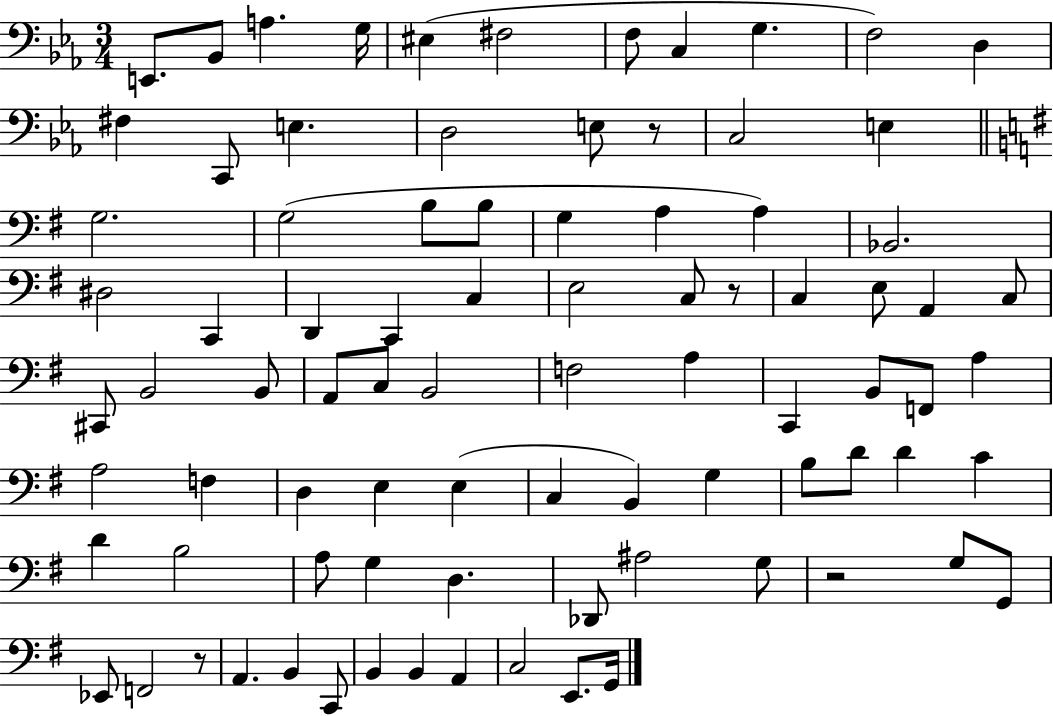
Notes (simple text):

E2/e. Bb2/e A3/q. G3/s E#3/q F#3/h F3/e C3/q G3/q. F3/h D3/q F#3/q C2/e E3/q. D3/h E3/e R/e C3/h E3/q G3/h. G3/h B3/e B3/e G3/q A3/q A3/q Bb2/h. D#3/h C2/q D2/q C2/q C3/q E3/h C3/e R/e C3/q E3/e A2/q C3/e C#2/e B2/h B2/e A2/e C3/e B2/h F3/h A3/q C2/q B2/e F2/e A3/q A3/h F3/q D3/q E3/q E3/q C3/q B2/q G3/q B3/e D4/e D4/q C4/q D4/q B3/h A3/e G3/q D3/q. Db2/e A#3/h G3/e R/h G3/e G2/e Eb2/e F2/h R/e A2/q. B2/q C2/e B2/q B2/q A2/q C3/h E2/e. G2/s